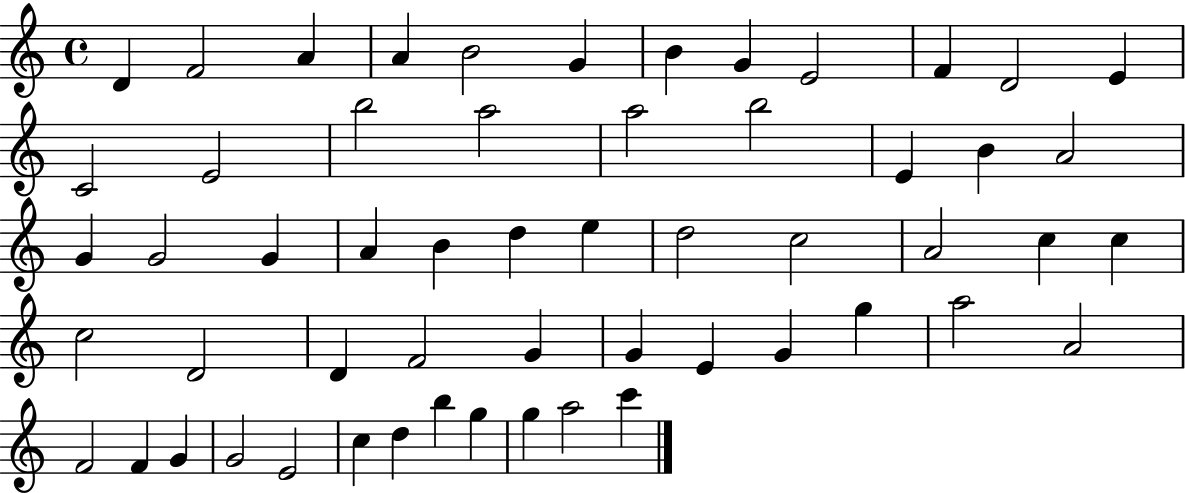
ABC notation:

X:1
T:
M:C
L:1/8
K:C
D2 F4 A2 | A2 B4 G2 | B2 G2 E4 | F2 D4 E2 |
C4 E4 | b4 a4 | a4 b4 | E2 B2 A4 |
G2 G4 G2 | A2 B2 d2 e2 | d4 c4 | A4 c2 c2 |
c4 D4 | D2 F4 G2 | G2 E2 G2 g2 | a4 A4 |
F4 F2 G2 | G4 E4 | c2 d2 b2 g2 | g2 a4 c'2 |]